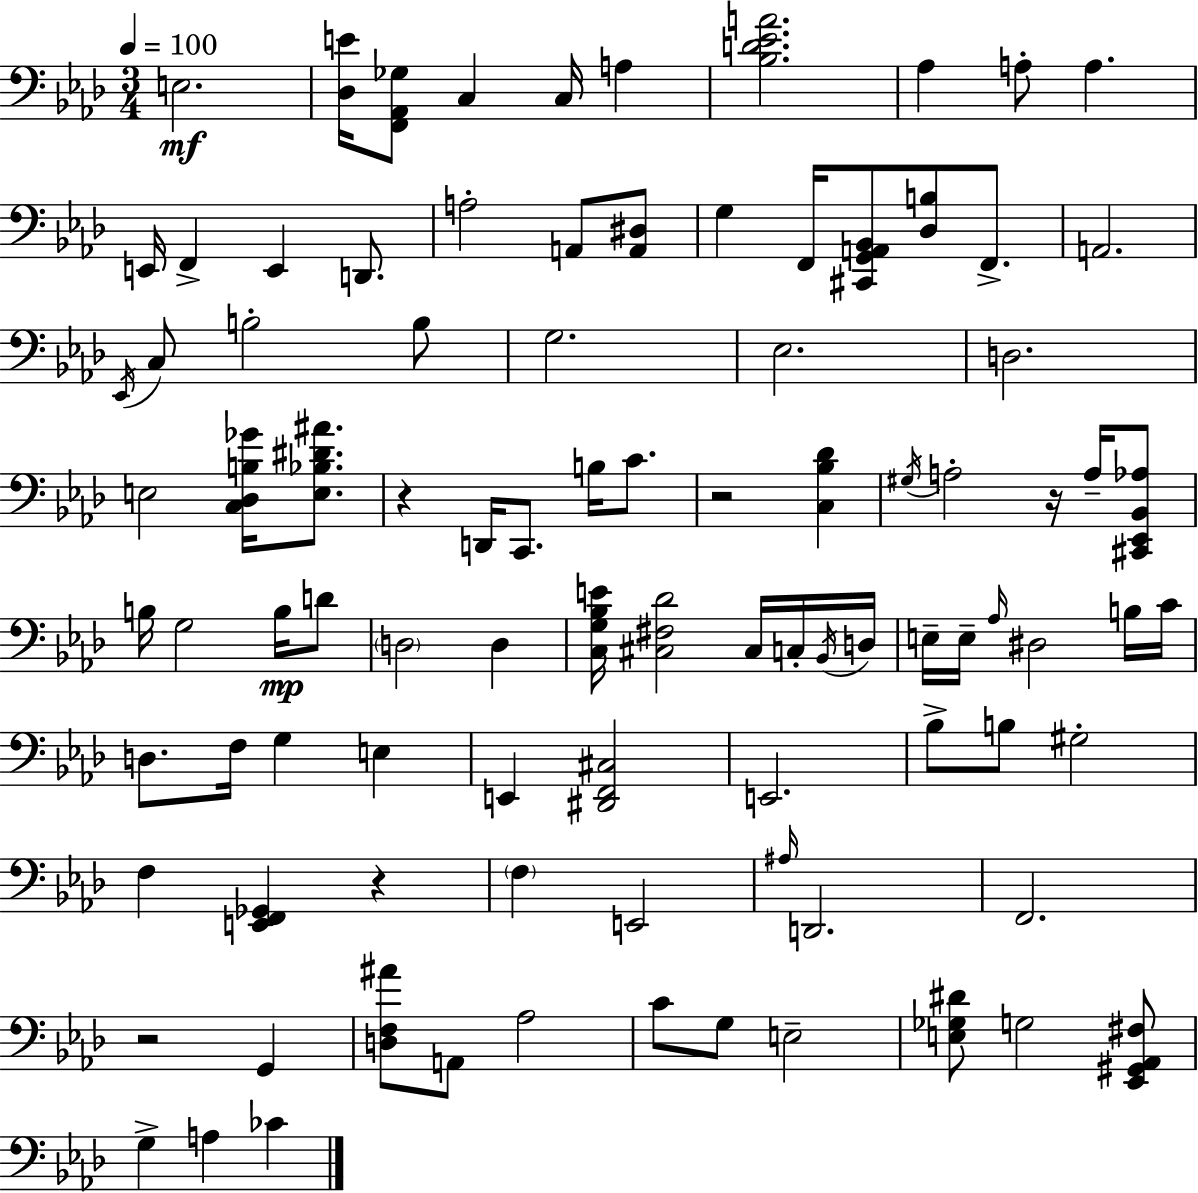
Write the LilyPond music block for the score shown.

{
  \clef bass
  \numericTimeSignature
  \time 3/4
  \key f \minor
  \tempo 4 = 100
  e2.\mf | <des e'>16 <f, aes, ges>8 c4 c16 a4 | <bes d' ees' a'>2. | aes4 a8-. a4. | \break e,16 f,4-> e,4 d,8. | a2-. a,8 <a, dis>8 | g4 f,16 <cis, g, a, bes,>8 <des b>8 f,8.-> | a,2. | \break \acciaccatura { ees,16 } c8 b2-. b8 | g2. | ees2. | d2. | \break e2 <c des b ges'>16 <e bes dis' ais'>8. | r4 d,16 c,8. b16 c'8. | r2 <c bes des'>4 | \acciaccatura { gis16 } a2-. r16 a16-- <cis, ees, bes, aes>8 | \break b16 g2 b16\mp d'8 | \parenthesize d2 d4 | <c g bes e'>16 <cis fis des'>2 cis16 c16-. \acciaccatura { bes,16 } d16 | e16-- e16-- \grace { aes16 } dis2 b16 c'16 | \break d8. f16 g4 e4 | e,4 <dis, f, cis>2 | e,2. | bes8-> b8 gis2-. | \break f4 <e, f, ges,>4 r4 | \parenthesize f4 e,2 | \grace { ais16 } d,2. | f,2. | \break r2 g,4 | <d f ais'>8 a,8 aes2 | c'8 g8 e2-- | <e ges dis'>8 g2 <ees, gis, aes, fis>8 | \break g4-> a4 ces'4 | \bar "|."
}